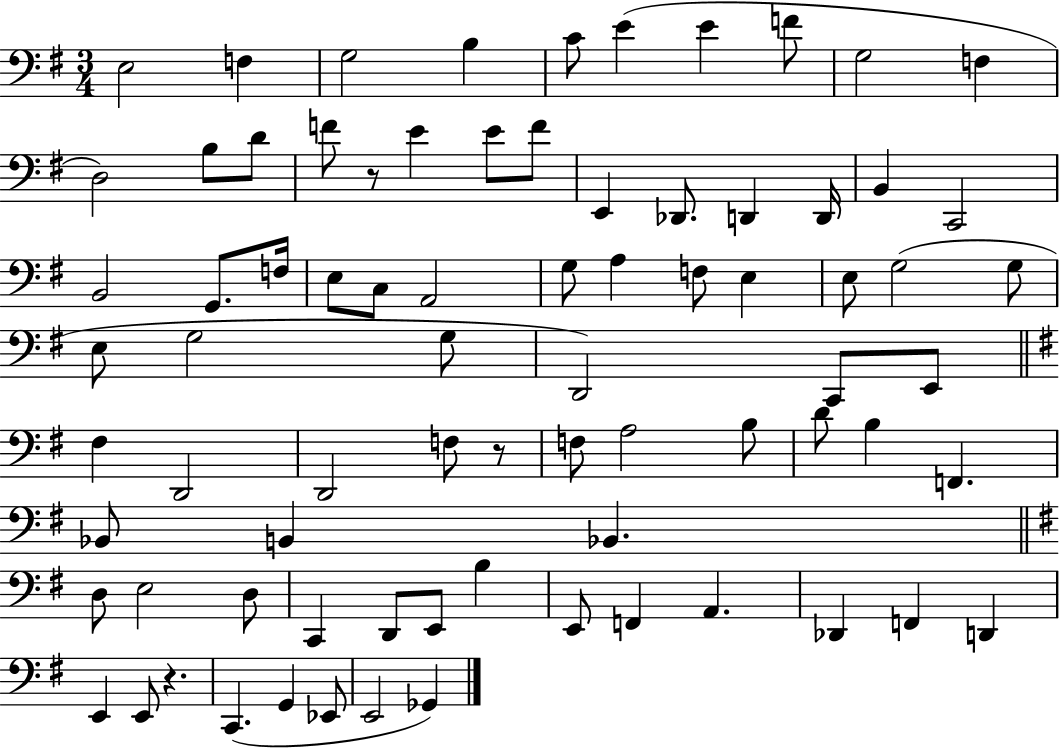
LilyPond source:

{
  \clef bass
  \numericTimeSignature
  \time 3/4
  \key g \major
  e2 f4 | g2 b4 | c'8 e'4( e'4 f'8 | g2 f4 | \break d2) b8 d'8 | f'8 r8 e'4 e'8 f'8 | e,4 des,8. d,4 d,16 | b,4 c,2 | \break b,2 g,8. f16 | e8 c8 a,2 | g8 a4 f8 e4 | e8 g2( g8 | \break e8 g2 g8 | d,2) c,8 e,8 | \bar "||" \break \key g \major fis4 d,2 | d,2 f8 r8 | f8 a2 b8 | d'8 b4 f,4. | \break bes,8 b,4 bes,4. | \bar "||" \break \key g \major d8 e2 d8 | c,4 d,8 e,8 b4 | e,8 f,4 a,4. | des,4 f,4 d,4 | \break e,4 e,8 r4. | c,4.( g,4 ees,8 | e,2 ges,4) | \bar "|."
}